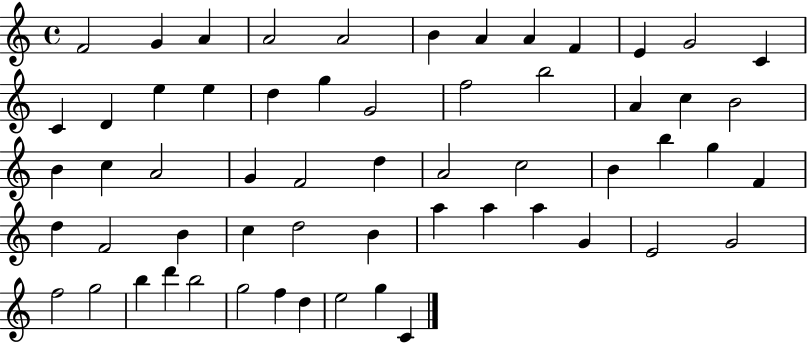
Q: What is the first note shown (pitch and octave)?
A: F4